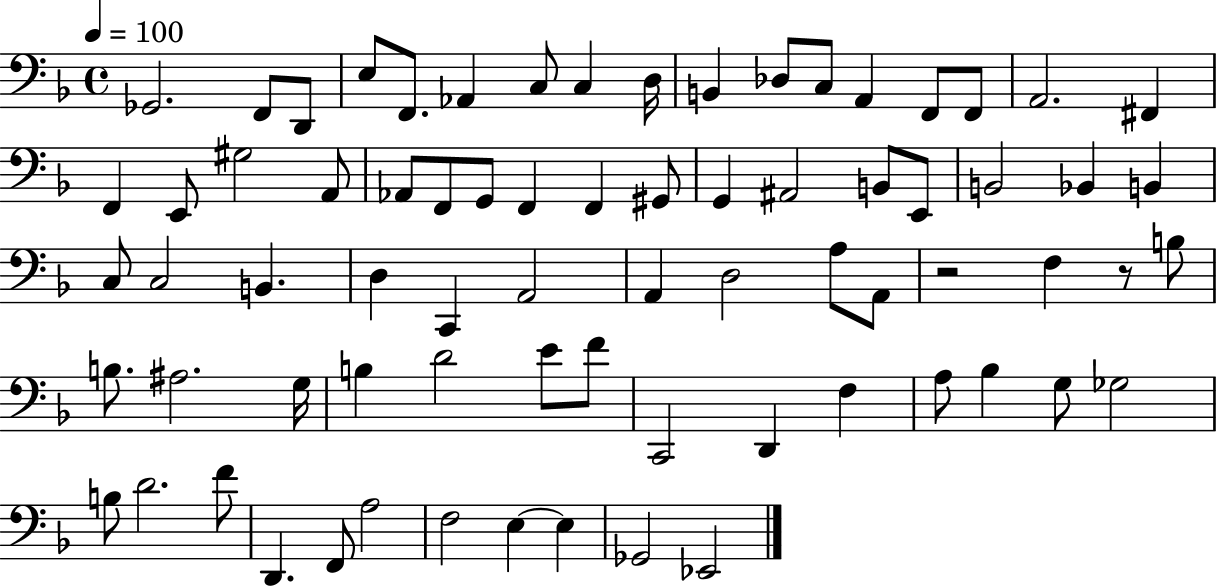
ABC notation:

X:1
T:
M:C
L:1/8
Q:1/4=100
K:F clef=bass
_G,,6 F,, D,, | E, F,,3/2 _A,,2 C, C,2 D,/2 | =B,,2 _D, C, A,,2 F,, F,, | A,,6 ^F,,2 |
F,,2 E,, ^G,4 A,, | _A,, F,, G,, F,,2 F,,2 ^G,, | G,,2 ^A,,4 =B,, E,, | =B,,4 _B,,2 =B,,2 |
C, C,4 =B,,3 | D,2 C,,2 A,,4 | A,,2 D,4 A, A,, | z4 F,2 z =B, |
=B,3/2 ^A,6 G,/2 | =B,2 D4 E F | C,,4 D,,2 F,2 | A, B,2 G, _G,4 |
=B, D6 F | D,,3 F,, A,4 | F,4 E,2- E,2 | _G,,4 _E,,4 |]